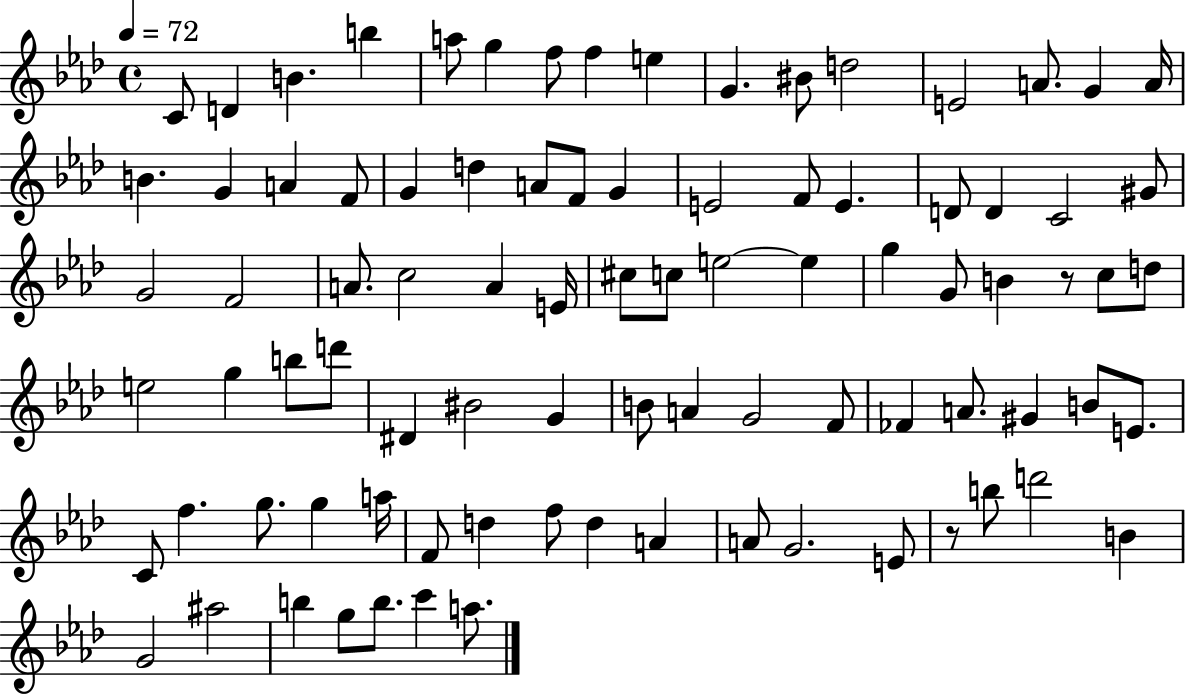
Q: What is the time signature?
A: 4/4